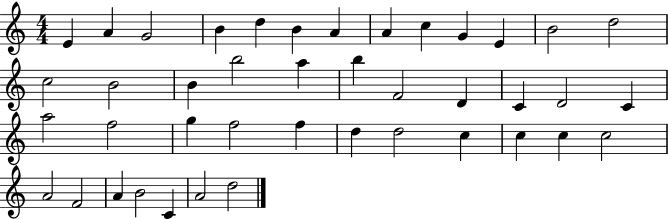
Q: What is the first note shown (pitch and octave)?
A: E4